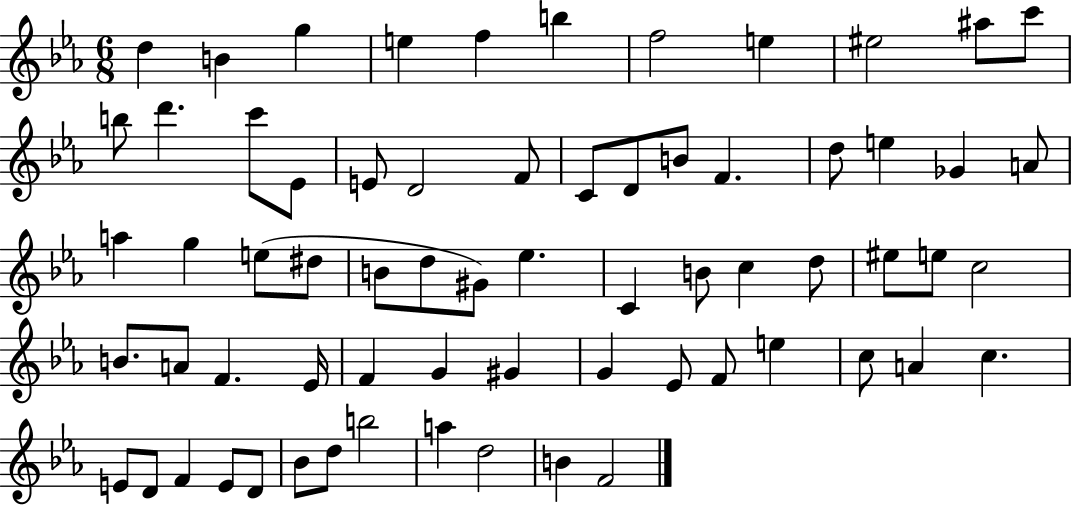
{
  \clef treble
  \numericTimeSignature
  \time 6/8
  \key ees \major
  d''4 b'4 g''4 | e''4 f''4 b''4 | f''2 e''4 | eis''2 ais''8 c'''8 | \break b''8 d'''4. c'''8 ees'8 | e'8 d'2 f'8 | c'8 d'8 b'8 f'4. | d''8 e''4 ges'4 a'8 | \break a''4 g''4 e''8( dis''8 | b'8 d''8 gis'8) ees''4. | c'4 b'8 c''4 d''8 | eis''8 e''8 c''2 | \break b'8. a'8 f'4. ees'16 | f'4 g'4 gis'4 | g'4 ees'8 f'8 e''4 | c''8 a'4 c''4. | \break e'8 d'8 f'4 e'8 d'8 | bes'8 d''8 b''2 | a''4 d''2 | b'4 f'2 | \break \bar "|."
}